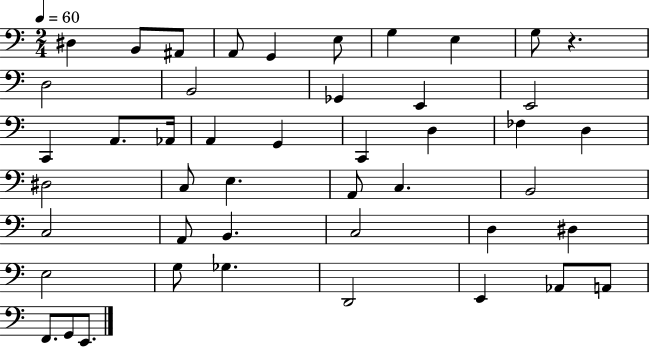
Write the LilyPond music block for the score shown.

{
  \clef bass
  \numericTimeSignature
  \time 2/4
  \key c \major
  \tempo 4 = 60
  dis4 b,8 ais,8 | a,8 g,4 e8 | g4 e4 | g8 r4. | \break d2 | b,2 | ges,4 e,4 | e,2 | \break c,4 a,8. aes,16 | a,4 g,4 | c,4 d4 | fes4 d4 | \break dis2 | c8 e4. | a,8 c4. | b,2 | \break c2 | a,8 b,4. | c2 | d4 dis4 | \break e2 | g8 ges4. | d,2 | e,4 aes,8 a,8 | \break f,8. g,8 e,8. | \bar "|."
}